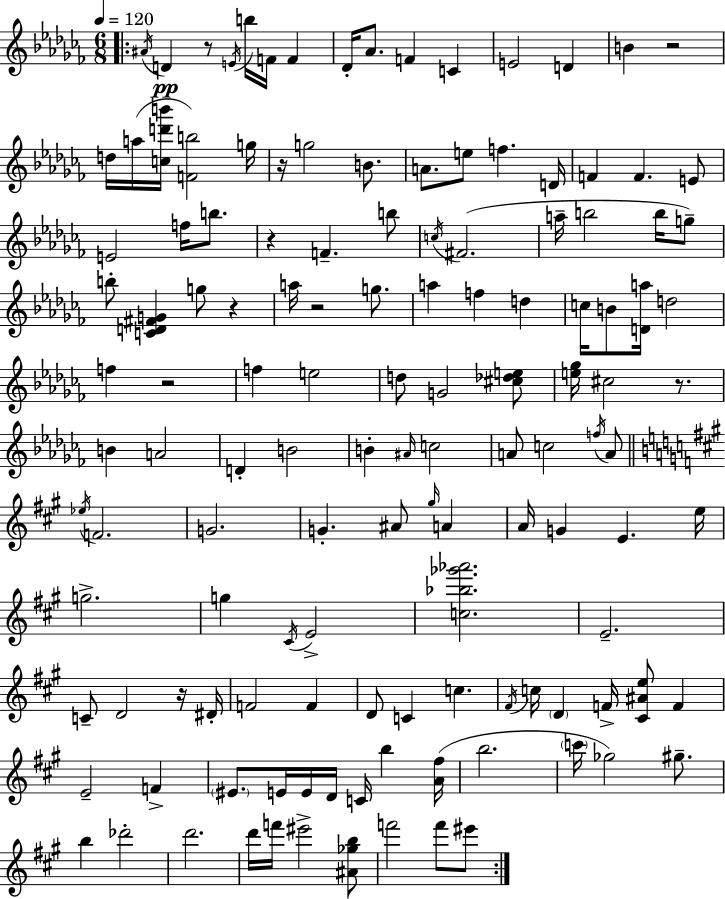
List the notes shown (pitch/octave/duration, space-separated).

{A#4/s} D4/q R/e {E4/s} B5/s F4/s F4/q Db4/s Ab4/e. F4/q C4/q E4/h D4/q B4/q R/h D5/s A5/s [C5,D6,B6]/s [F4,B5]/h G5/s R/s G5/h B4/e. A4/e. E5/e F5/q. D4/s F4/q F4/q. E4/e E4/h F5/s B5/e. R/q F4/q. B5/e {C5/s} F#4/h. A5/s B5/h B5/s G5/e B5/e [C4,D4,F#4,G4]/q G5/e R/q A5/s R/h G5/e. A5/q F5/q D5/q C5/s B4/e [D4,A5]/s D5/h F5/q R/h F5/q E5/h D5/e G4/h [C#5,Db5,E5]/e [E5,Gb5]/s C#5/h R/e. B4/q A4/h D4/q B4/h B4/q {A#4/s} C5/h A4/e C5/h {F5/s} A4/e {Eb5/s} F4/h. G4/h. G4/q. A#4/e {G#5/s} A4/q A4/s G4/q E4/q. E5/s G5/h. G5/q {C#4/s} E4/h [C5,Bb5,Gb6,Ab6]/h. E4/h. C4/e D4/h R/s D#4/s F4/h F4/q D4/e C4/q C5/q. {F#4/s} C5/s D4/q F4/s [C#4,A#4,E5]/e F4/q E4/h F4/q E#4/e. E4/s E4/s D4/s C4/s B5/q [A4,F#5]/s B5/h. C6/s Gb5/h G#5/e. B5/q Db6/h D6/h. D6/s F6/s E#6/h [A#4,Gb5,B5]/e F6/h F6/e E#6/e